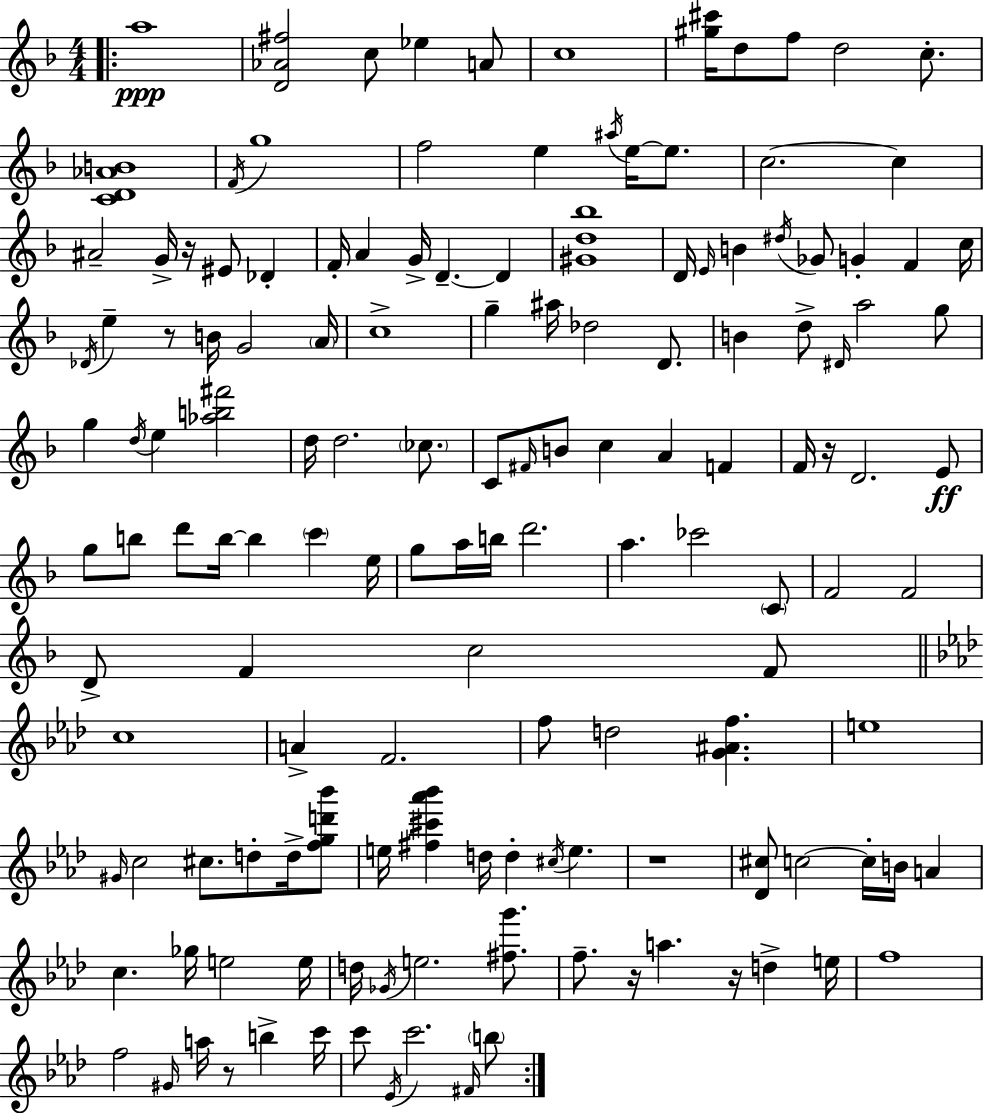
{
  \clef treble
  \numericTimeSignature
  \time 4/4
  \key f \major
  \repeat volta 2 { \bar ".|:" a''1\ppp | <d' aes' fis''>2 c''8 ees''4 a'8 | c''1 | <gis'' cis'''>16 d''8 f''8 d''2 c''8.-. | \break <c' d' aes' b'>1 | \acciaccatura { f'16 } g''1 | f''2 e''4 \acciaccatura { ais''16 } e''16~ e''8. | c''2.~ c''4 | \break ais'2-- g'16-> r16 eis'8 des'4-. | f'16-. a'4 g'16-> d'4.--~ d'4 | <gis' d'' bes''>1 | d'16 \grace { e'16 } b'4 \acciaccatura { dis''16 } ges'8 g'4-. f'4 c''16 | \break \acciaccatura { des'16 } e''4-- r8 b'16 g'2 \parenthesize a'16 | c''1-> | g''4-- ais''16 des''2 d'8. | b'4 d''8-> \grace { dis'16 } a''2 g''8 | \break g''4 \acciaccatura { d''16 } e''4 <aes'' b'' fis'''>2 | d''16 d''2. \parenthesize ces''8. | c'8 \grace { fis'16 } b'8 c''4 a'4 f'4 | f'16 r16 d'2. e'8\ff | \break g''8 b''8 d'''8 b''16~ b''4 \parenthesize c'''4 e''16 | g''8 a''16 b''16 d'''2. | a''4. ces'''2 \parenthesize c'8 | f'2 f'2 | \break d'8-> f'4 c''2 f'8 | \bar "||" \break \key f \minor c''1 | a'4-> f'2. | f''8 d''2 <g' ais' f''>4. | e''1 | \break \grace { gis'16 } c''2 cis''8. d''8-. d''16-> <f'' g'' d''' bes'''>8 | e''16 <fis'' cis''' aes''' bes'''>4 d''16 d''4-. \acciaccatura { cis''16 } e''4. | r1 | <des' cis''>8 c''2~ c''16-. b'16 a'4 | \break c''4. ges''16 e''2 e''16 | d''16 \acciaccatura { ges'16 } e''2. <fis'' g'''>8. | f''8.-- r16 a''4. r16 d''4-> e''16 | f''1 | \break f''2 \grace { gis'16 } a''16 r8 b''4-> c'''16 | c'''8 \acciaccatura { ees'16 } c'''2. \grace { fis'16 } \parenthesize b''8 | }
}